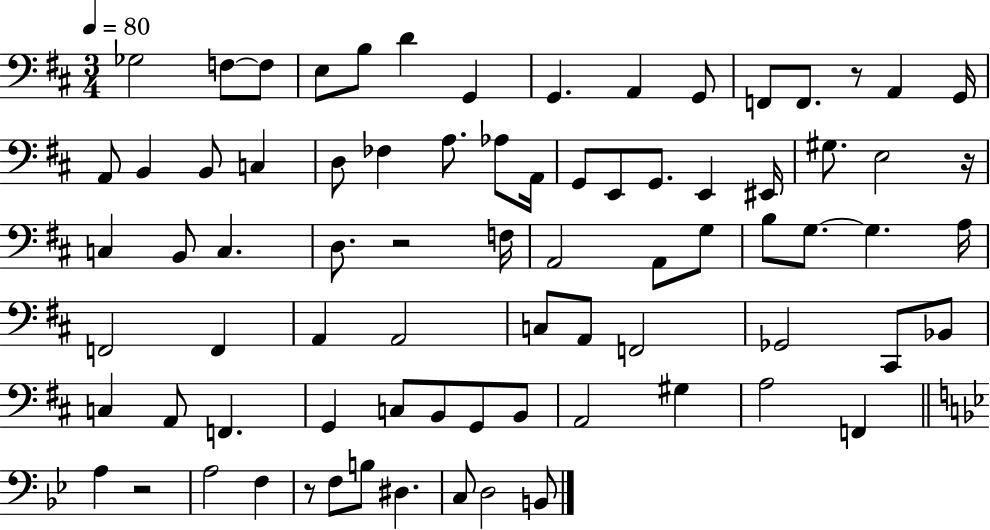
{
  \clef bass
  \numericTimeSignature
  \time 3/4
  \key d \major
  \tempo 4 = 80
  ges2 f8~ f8 | e8 b8 d'4 g,4 | g,4. a,4 g,8 | f,8 f,8. r8 a,4 g,16 | \break a,8 b,4 b,8 c4 | d8 fes4 a8. aes8 a,16 | g,8 e,8 g,8. e,4 eis,16 | gis8. e2 r16 | \break c4 b,8 c4. | d8. r2 f16 | a,2 a,8 g8 | b8 g8.~ g4. a16 | \break f,2 f,4 | a,4 a,2 | c8 a,8 f,2 | ges,2 cis,8 bes,8 | \break c4 a,8 f,4. | g,4 c8 b,8 g,8 b,8 | a,2 gis4 | a2 f,4 | \break \bar "||" \break \key bes \major a4 r2 | a2 f4 | r8 f8 b8 dis4. | c8 d2 b,8 | \break \bar "|."
}